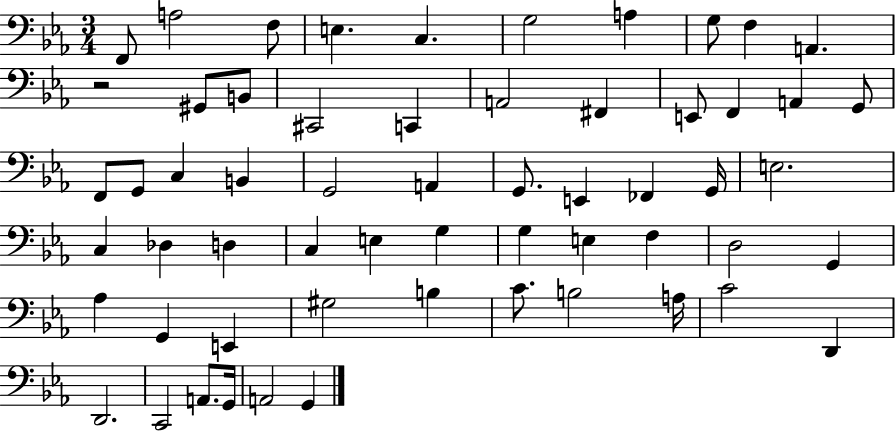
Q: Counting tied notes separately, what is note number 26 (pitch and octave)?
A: A2